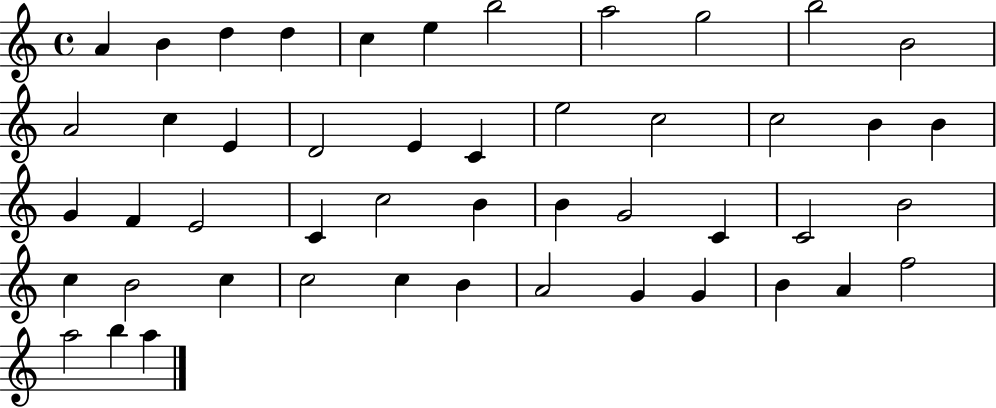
{
  \clef treble
  \time 4/4
  \defaultTimeSignature
  \key c \major
  a'4 b'4 d''4 d''4 | c''4 e''4 b''2 | a''2 g''2 | b''2 b'2 | \break a'2 c''4 e'4 | d'2 e'4 c'4 | e''2 c''2 | c''2 b'4 b'4 | \break g'4 f'4 e'2 | c'4 c''2 b'4 | b'4 g'2 c'4 | c'2 b'2 | \break c''4 b'2 c''4 | c''2 c''4 b'4 | a'2 g'4 g'4 | b'4 a'4 f''2 | \break a''2 b''4 a''4 | \bar "|."
}